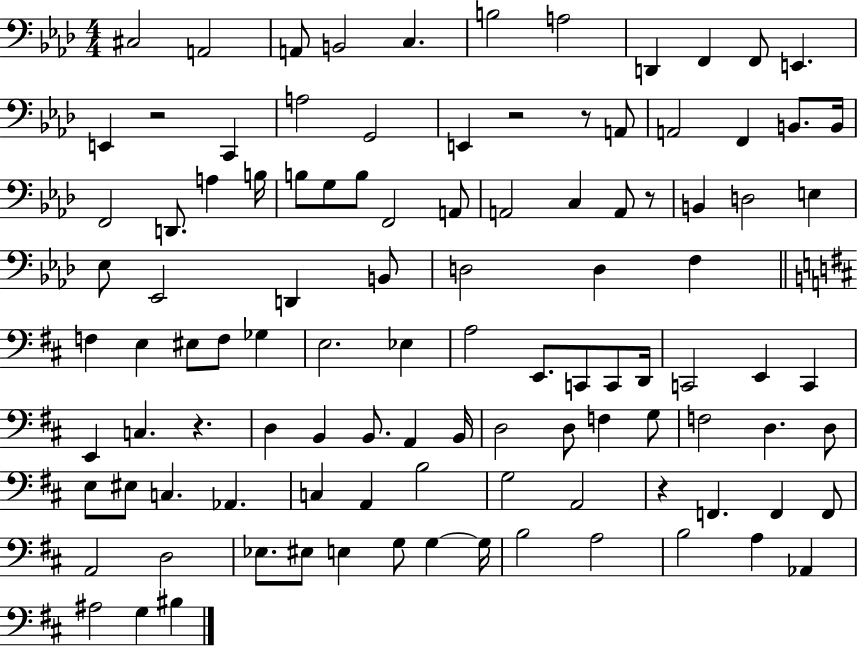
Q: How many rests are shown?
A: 6